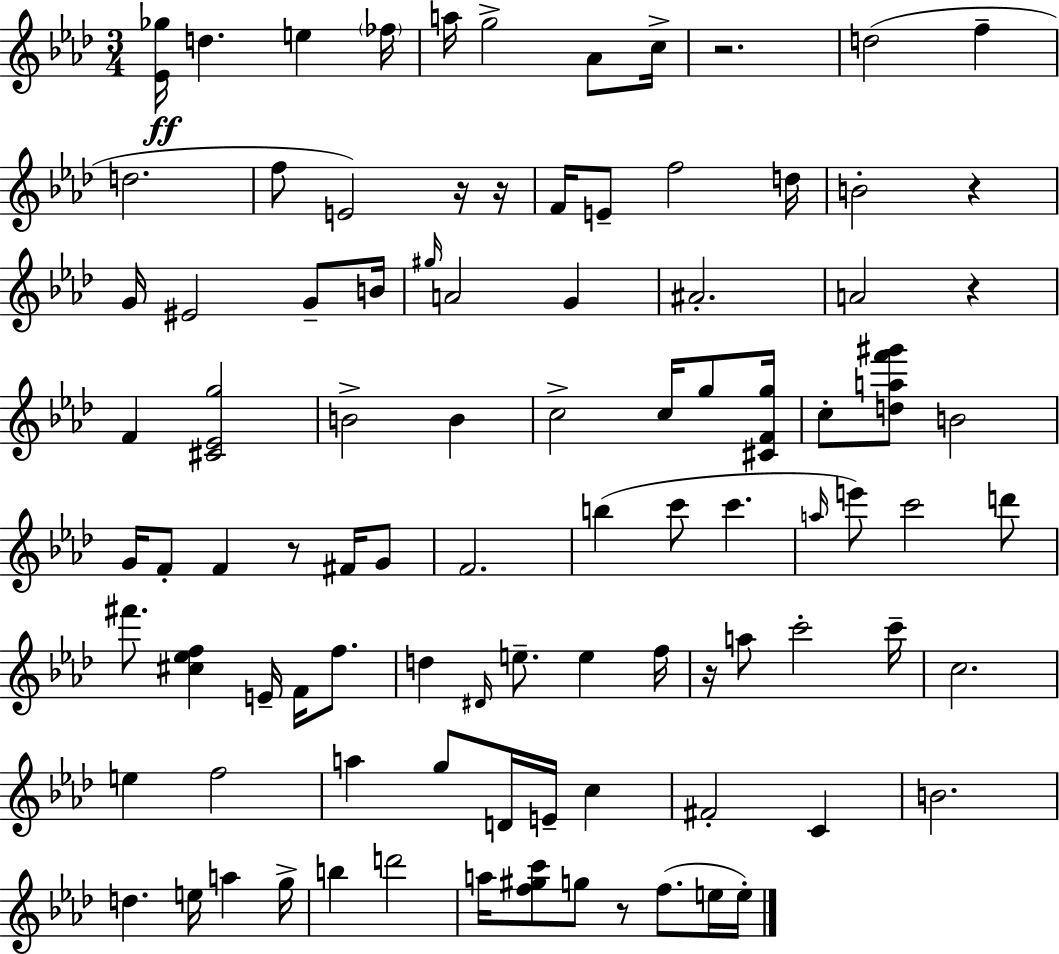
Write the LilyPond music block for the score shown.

{
  \clef treble
  \numericTimeSignature
  \time 3/4
  \key f \minor
  <ees' ges''>16\ff d''4. e''4 \parenthesize fes''16 | a''16 g''2-> aes'8 c''16-> | r2. | d''2( f''4-- | \break d''2. | f''8 e'2) r16 r16 | f'16 e'8-- f''2 d''16 | b'2-. r4 | \break g'16 eis'2 g'8-- b'16 | \grace { gis''16 } a'2 g'4 | ais'2.-. | a'2 r4 | \break f'4 <cis' ees' g''>2 | b'2-> b'4 | c''2-> c''16 g''8 <cis' f' g''>16 | c''8-. <d'' a'' f''' gis'''>8 b'2 | \break g'16 f'8-. f'4 r8 fis'16 g'8 | f'2. | b''4( c'''8 c'''4. | \grace { a''16 }) e'''8 c'''2 d'''8 | \break fis'''8. <cis'' ees'' f''>4 e'16-- f'16 f''8. | d''4 \grace { dis'16 } e''8.-- e''4 f''16 | r16 a''8 c'''2-. c'''16-- | c''2. | \break e''4 f''2 | a''4 g''8 d'16 e'16-- c''4 | fis'2-. c'4 | b'2. | \break d''4. e''16 a''4 g''16-> | b''4 d'''2 | a''16 <f'' gis'' c'''>8 g''8 r8 f''8.( e''16 e''16-.) | \bar "|."
}